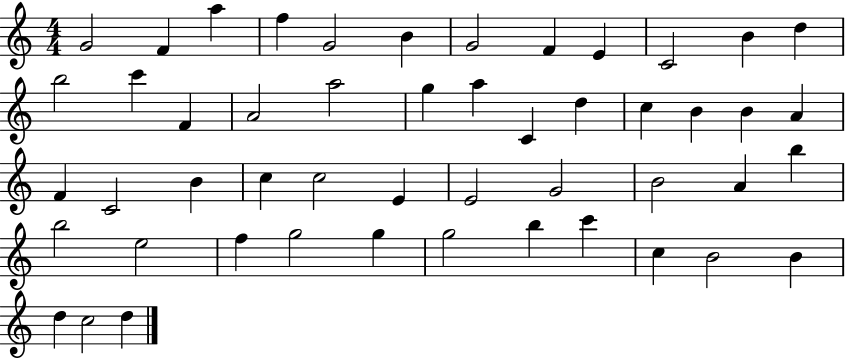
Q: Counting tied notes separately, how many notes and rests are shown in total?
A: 50